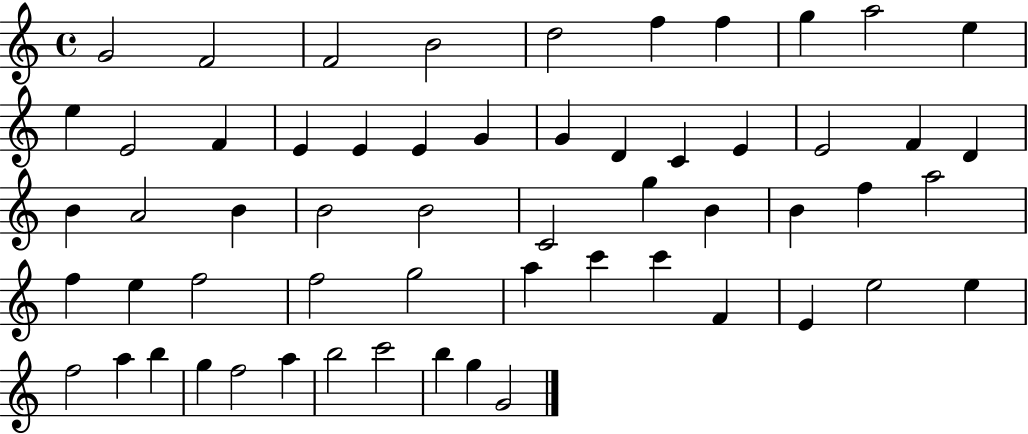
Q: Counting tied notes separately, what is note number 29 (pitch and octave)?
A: B4